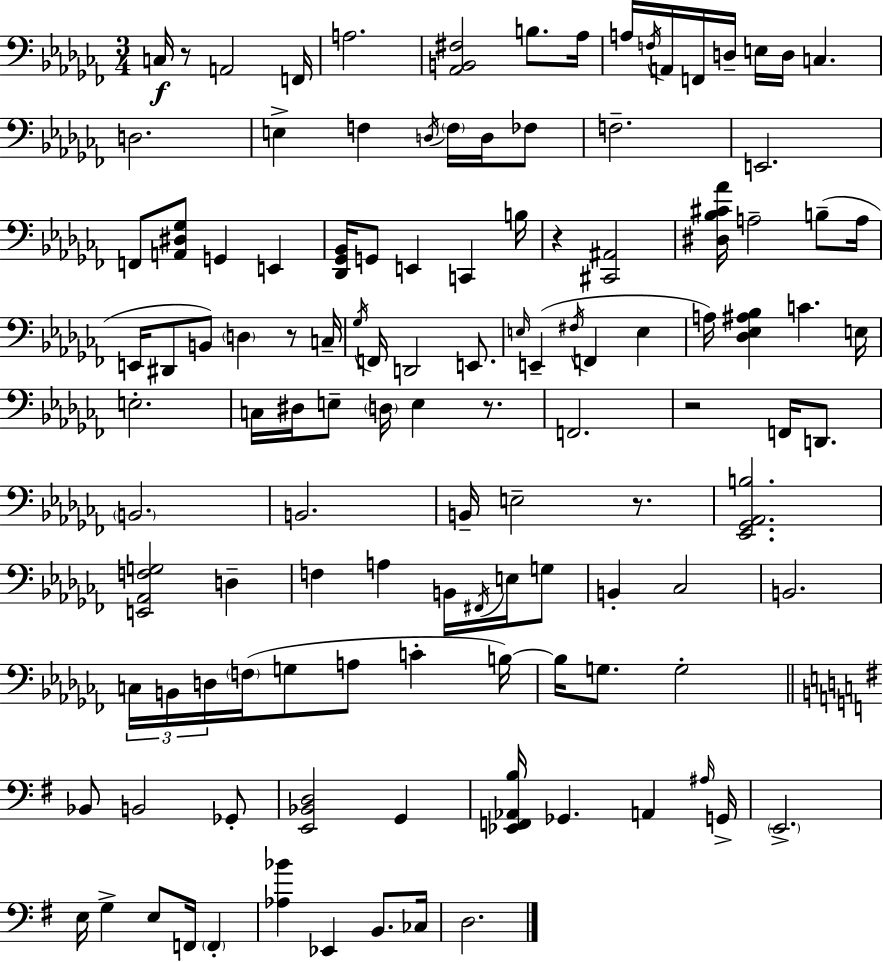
C3/s R/e A2/h F2/s A3/h. [Ab2,B2,F#3]/h B3/e. Ab3/s A3/s {F3/s} A2/s F2/s D3/s E3/s D3/s C3/q. D3/h. E3/q F3/q {D3/s} F3/s D3/s Fb3/e F3/h. E2/h. F2/e [A2,D#3,Gb3]/e G2/q E2/q [Db2,Gb2,Bb2]/s G2/e E2/q C2/q B3/s R/q [C#2,A#2]/h [D#3,Bb3,C#4,Ab4]/s A3/h B3/e A3/s E2/s D#2/e B2/e D3/q R/e C3/s {Gb3/s} F2/s D2/h E2/e. {E3/s} E2/q {F#3/s} F2/q E3/q A3/s [Db3,Eb3,A#3,Bb3]/q C4/q. E3/s E3/h. C3/s D#3/s E3/e D3/s E3/q R/e. F2/h. R/h F2/s D2/e. B2/h. B2/h. B2/s E3/h R/e. [Eb2,Gb2,Ab2,B3]/h. [E2,Ab2,F3,G3]/h D3/q F3/q A3/q B2/s {F#2/s} E3/s G3/e B2/q Cb3/h B2/h. 3(C3/s B2/s D3/s) F3/s G3/e A3/e C4/q B3/s B3/s G3/e. G3/h Bb2/e B2/h Gb2/e [E2,Bb2,D3]/h G2/q [Eb2,F2,Ab2,B3]/s Gb2/q. A2/q {A#3/s} G2/s E2/h. E3/s G3/q E3/e F2/s F2/q [Ab3,Bb4]/q Eb2/q B2/e. Cb3/s D3/h.